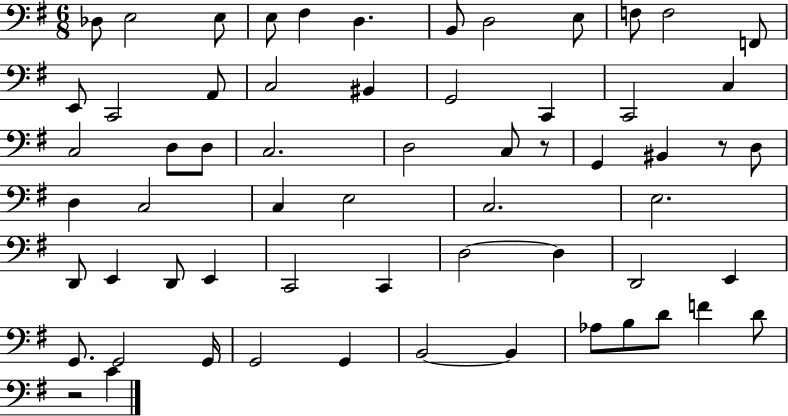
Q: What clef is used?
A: bass